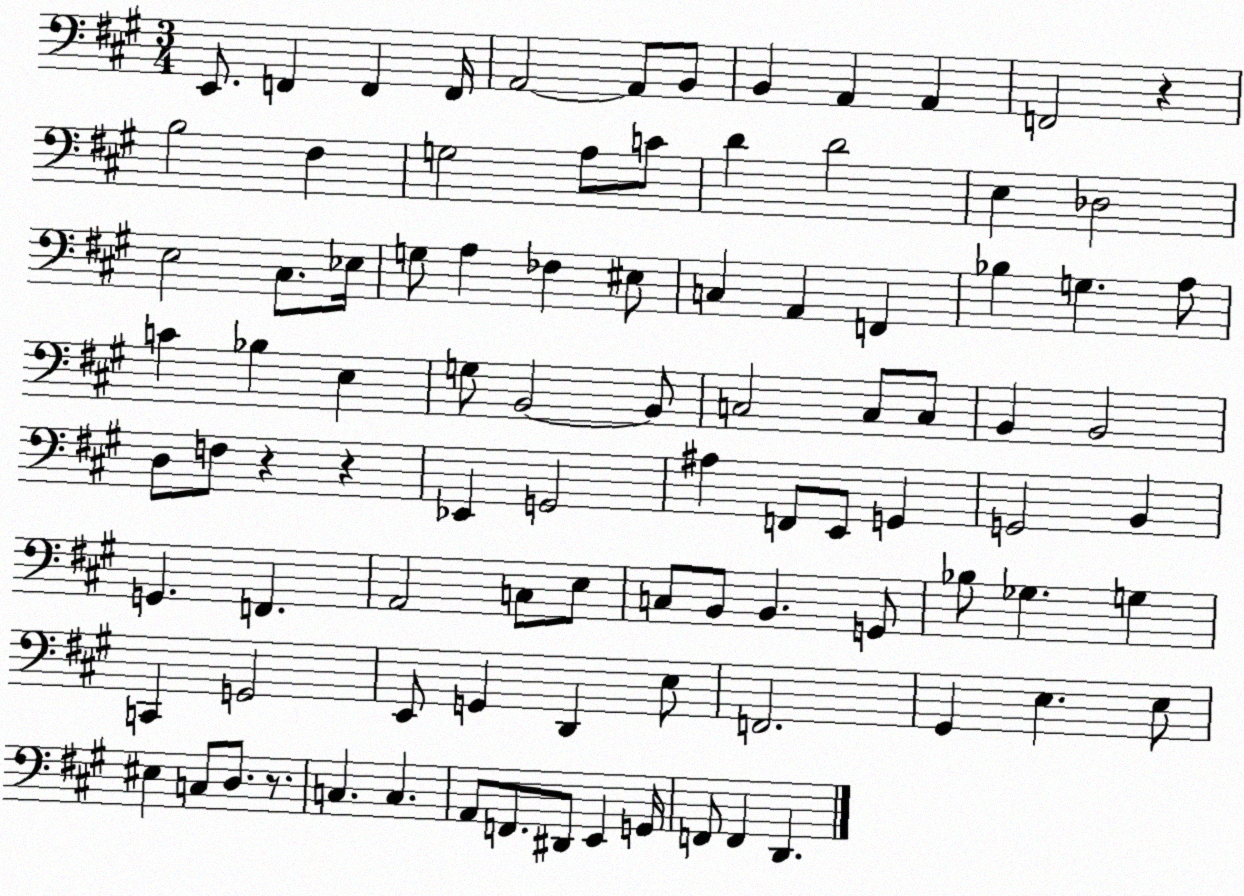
X:1
T:
M:3/4
L:1/8
K:A clef=bass
E,,3/2 =F,,2 =F,,2 =F,,/2 | A,,4- A,, B,, | B,,2 A,,2 A,,2 | =F,,4 z2 |
B,4 F,2 | =G,4 A, =C | D2 D4 | E,2 _D,4 |
E,4 C,3/2 _E,/2 | =G, A,2 _F,2 ^E, | =C,2 A,,2 =F,,2 | _B,2 =G,3 A, |
=C2 _B,2 E,2 | =G, B,,4- B,, | =C,4 =C, =C, | B,,2 B,,4 |
D, =F, z2 z2 | _E,,2 =G,,4 | ^A,2 =F,, E,, =G,,2 | =G,,4 B,,2 |
=G,,3 =F,,3 | A,,4 =C, E, | =C, B,, B,,3 =G,, | _B, _G,3 =G,2 |
=C,,2 =G,,4 | E,, =G,,2 D,,2 E, | =F,,6 | G,,2 E,3 E, |
^E,2 =C, D,3/2 z3/2 | =C,3 =C,3 | A,, =F,,3/2 ^D,, E,,2 =G,,/2 | =F,, =F,,2 D,,3 |]